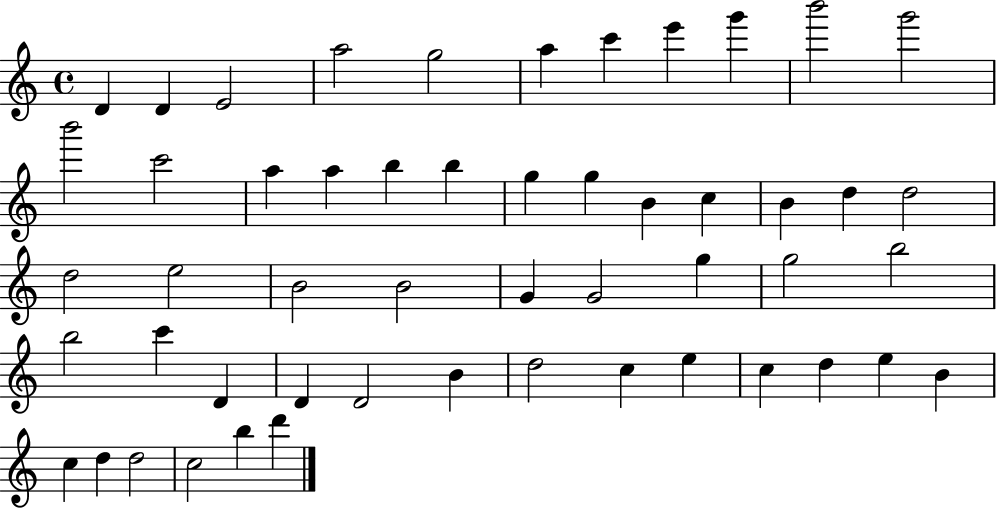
{
  \clef treble
  \time 4/4
  \defaultTimeSignature
  \key c \major
  d'4 d'4 e'2 | a''2 g''2 | a''4 c'''4 e'''4 g'''4 | b'''2 g'''2 | \break b'''2 c'''2 | a''4 a''4 b''4 b''4 | g''4 g''4 b'4 c''4 | b'4 d''4 d''2 | \break d''2 e''2 | b'2 b'2 | g'4 g'2 g''4 | g''2 b''2 | \break b''2 c'''4 d'4 | d'4 d'2 b'4 | d''2 c''4 e''4 | c''4 d''4 e''4 b'4 | \break c''4 d''4 d''2 | c''2 b''4 d'''4 | \bar "|."
}